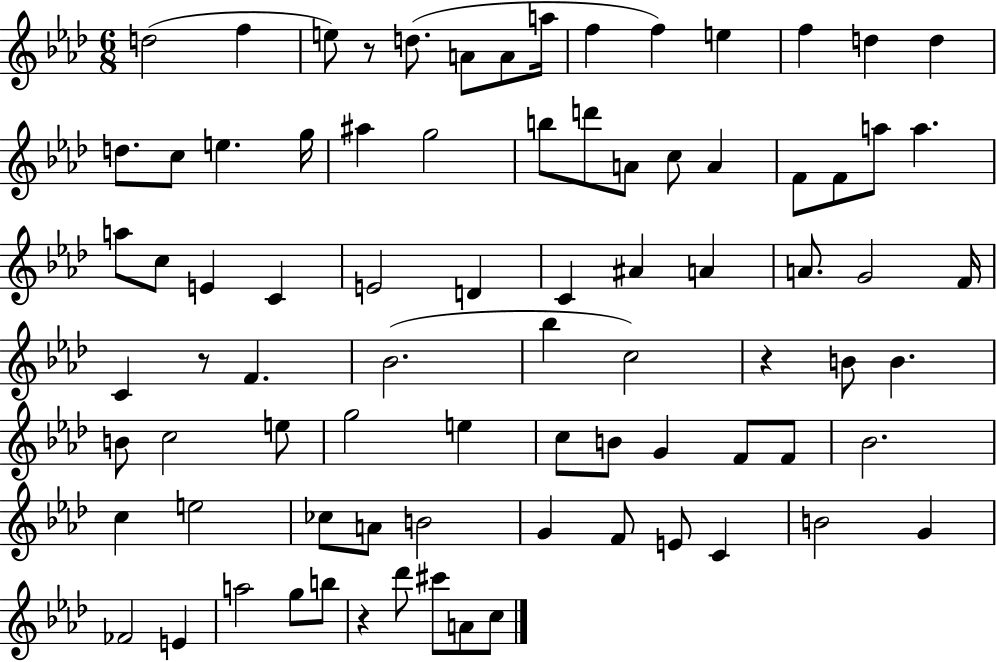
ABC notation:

X:1
T:
M:6/8
L:1/8
K:Ab
(=d4 f2 | =e) z (=d3/2 =A =A =a/2 | f2 f2) =e2 | f2 =d2 =d2 |
=d3/2 c =e3 g/2 | ^a2 g4 | =b =d' =A c =A2 | F F =a =a3 |
=a c =E2 C2 | =E4 =D2 | C2 ^A2 =A2 | =A3/2 G4 F/2 |
C2 z F3 | (B6 | b2 c4) | z2 =B =B3 |
=B c4 =e | g4 =e2 | c =B G2 F F | B6 |
c2 =e4 | _c =A =B4 | G2 F =E C2 | =B4 G2 |
_F4 =E2 | =a4 g =b | z2 d' ^c' =A =c |]